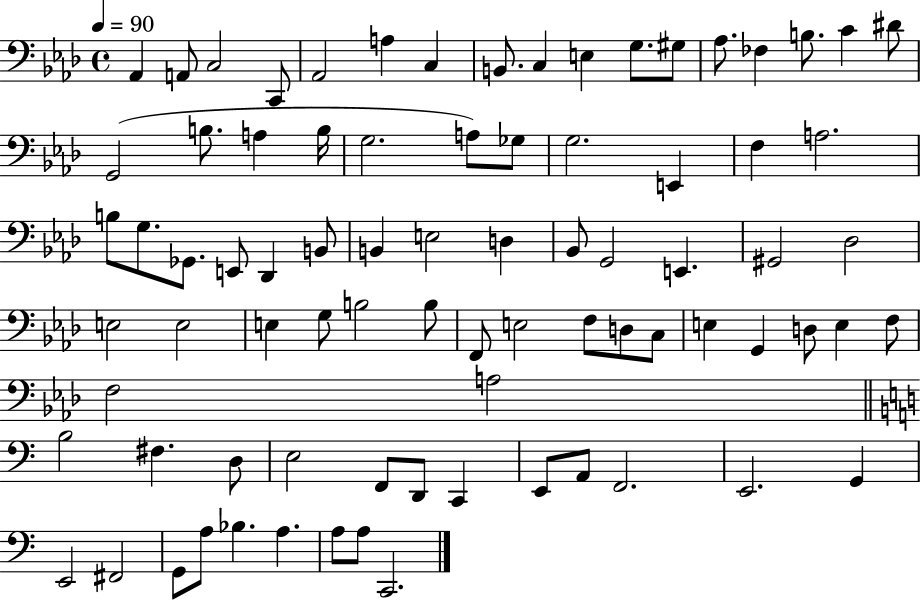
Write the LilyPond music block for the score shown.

{
  \clef bass
  \time 4/4
  \defaultTimeSignature
  \key aes \major
  \tempo 4 = 90
  aes,4 a,8 c2 c,8 | aes,2 a4 c4 | b,8. c4 e4 g8. gis8 | aes8. fes4 b8. c'4 dis'8 | \break g,2( b8. a4 b16 | g2. a8) ges8 | g2. e,4 | f4 a2. | \break b8 g8. ges,8. e,8 des,4 b,8 | b,4 e2 d4 | bes,8 g,2 e,4. | gis,2 des2 | \break e2 e2 | e4 g8 b2 b8 | f,8 e2 f8 d8 c8 | e4 g,4 d8 e4 f8 | \break f2 a2 | \bar "||" \break \key a \minor b2 fis4. d8 | e2 f,8 d,8 c,4 | e,8 a,8 f,2. | e,2. g,4 | \break e,2 fis,2 | g,8 a8 bes4. a4. | a8 a8 c,2. | \bar "|."
}